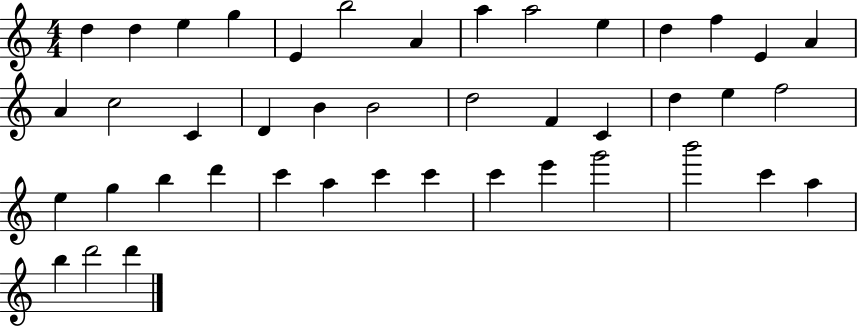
D5/q D5/q E5/q G5/q E4/q B5/h A4/q A5/q A5/h E5/q D5/q F5/q E4/q A4/q A4/q C5/h C4/q D4/q B4/q B4/h D5/h F4/q C4/q D5/q E5/q F5/h E5/q G5/q B5/q D6/q C6/q A5/q C6/q C6/q C6/q E6/q G6/h B6/h C6/q A5/q B5/q D6/h D6/q